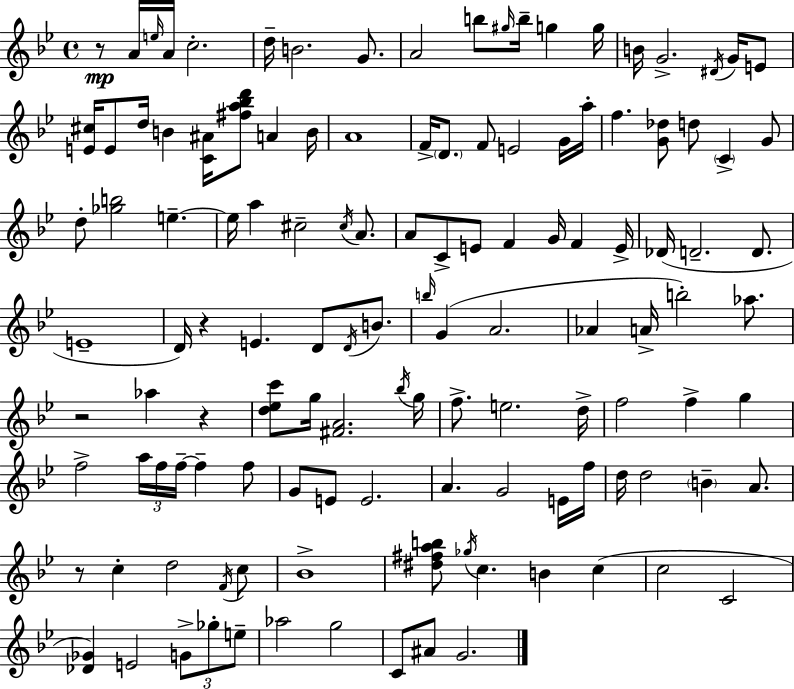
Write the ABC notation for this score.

X:1
T:
M:C
L:1/8
K:Bb
!mp!z A/2 {=e/2} A/2 .c6 | !tenuto!d/2 =B6 G3/2 | A4 =b {^g/2} !tenuto!=b/2 =g2 =g/2 | =B/2 !accent!G6 {/^D/2} G/2 =E |
[=E^c]/2 =E d/2 =B2 [=C^A]/2 [^f=a_bd'] =A2 =B/2 | A8 | !accent!F/2 D3/2 F =E4 G/2 .a/2 | f3 [G_d] =d !accent!C2 G |
.d [_g=b]4 !tenuto!=e3- | =e/2 a2 !tenuto!^c4 {/^c/2} A3/2 | A !accent!C =E F2 G/2 F2 !accent!=E/2 | (_D/2 !tenuto!=D6 =D3/2 |
!tenuto!=E8 | D/2) z2 =E3 D {/D/2} =B3/2 | {=b/2} (G2 A6 | _A2 !accent!=A/2 .=b4) _a3/2 |
z4 _a2 z2 | [dec'] g/2 [^FA]6 {/b/2} g/2 | !accent!f3/2 =e6 !accent!d/2 | f4 !accent!f2 g2 |
!accent!f4 (3a/2 f/2 !tenuto!f/2- !tenuto!f2 f | G =E =E6 | A3 G4 =E/2 f/2 | d/2 d4 !tenuto!=B2 A3/2 |
z .c2 d4 {/F/2} c | !accent!B8 | [^d^fa=b] {/_g/2} c3 =B2 (c2 | c4 C4 |
[_D_G]2) =E4 (3!accent!=G ._g !tenuto!=e | _a4 g4 | C ^A G6 |]